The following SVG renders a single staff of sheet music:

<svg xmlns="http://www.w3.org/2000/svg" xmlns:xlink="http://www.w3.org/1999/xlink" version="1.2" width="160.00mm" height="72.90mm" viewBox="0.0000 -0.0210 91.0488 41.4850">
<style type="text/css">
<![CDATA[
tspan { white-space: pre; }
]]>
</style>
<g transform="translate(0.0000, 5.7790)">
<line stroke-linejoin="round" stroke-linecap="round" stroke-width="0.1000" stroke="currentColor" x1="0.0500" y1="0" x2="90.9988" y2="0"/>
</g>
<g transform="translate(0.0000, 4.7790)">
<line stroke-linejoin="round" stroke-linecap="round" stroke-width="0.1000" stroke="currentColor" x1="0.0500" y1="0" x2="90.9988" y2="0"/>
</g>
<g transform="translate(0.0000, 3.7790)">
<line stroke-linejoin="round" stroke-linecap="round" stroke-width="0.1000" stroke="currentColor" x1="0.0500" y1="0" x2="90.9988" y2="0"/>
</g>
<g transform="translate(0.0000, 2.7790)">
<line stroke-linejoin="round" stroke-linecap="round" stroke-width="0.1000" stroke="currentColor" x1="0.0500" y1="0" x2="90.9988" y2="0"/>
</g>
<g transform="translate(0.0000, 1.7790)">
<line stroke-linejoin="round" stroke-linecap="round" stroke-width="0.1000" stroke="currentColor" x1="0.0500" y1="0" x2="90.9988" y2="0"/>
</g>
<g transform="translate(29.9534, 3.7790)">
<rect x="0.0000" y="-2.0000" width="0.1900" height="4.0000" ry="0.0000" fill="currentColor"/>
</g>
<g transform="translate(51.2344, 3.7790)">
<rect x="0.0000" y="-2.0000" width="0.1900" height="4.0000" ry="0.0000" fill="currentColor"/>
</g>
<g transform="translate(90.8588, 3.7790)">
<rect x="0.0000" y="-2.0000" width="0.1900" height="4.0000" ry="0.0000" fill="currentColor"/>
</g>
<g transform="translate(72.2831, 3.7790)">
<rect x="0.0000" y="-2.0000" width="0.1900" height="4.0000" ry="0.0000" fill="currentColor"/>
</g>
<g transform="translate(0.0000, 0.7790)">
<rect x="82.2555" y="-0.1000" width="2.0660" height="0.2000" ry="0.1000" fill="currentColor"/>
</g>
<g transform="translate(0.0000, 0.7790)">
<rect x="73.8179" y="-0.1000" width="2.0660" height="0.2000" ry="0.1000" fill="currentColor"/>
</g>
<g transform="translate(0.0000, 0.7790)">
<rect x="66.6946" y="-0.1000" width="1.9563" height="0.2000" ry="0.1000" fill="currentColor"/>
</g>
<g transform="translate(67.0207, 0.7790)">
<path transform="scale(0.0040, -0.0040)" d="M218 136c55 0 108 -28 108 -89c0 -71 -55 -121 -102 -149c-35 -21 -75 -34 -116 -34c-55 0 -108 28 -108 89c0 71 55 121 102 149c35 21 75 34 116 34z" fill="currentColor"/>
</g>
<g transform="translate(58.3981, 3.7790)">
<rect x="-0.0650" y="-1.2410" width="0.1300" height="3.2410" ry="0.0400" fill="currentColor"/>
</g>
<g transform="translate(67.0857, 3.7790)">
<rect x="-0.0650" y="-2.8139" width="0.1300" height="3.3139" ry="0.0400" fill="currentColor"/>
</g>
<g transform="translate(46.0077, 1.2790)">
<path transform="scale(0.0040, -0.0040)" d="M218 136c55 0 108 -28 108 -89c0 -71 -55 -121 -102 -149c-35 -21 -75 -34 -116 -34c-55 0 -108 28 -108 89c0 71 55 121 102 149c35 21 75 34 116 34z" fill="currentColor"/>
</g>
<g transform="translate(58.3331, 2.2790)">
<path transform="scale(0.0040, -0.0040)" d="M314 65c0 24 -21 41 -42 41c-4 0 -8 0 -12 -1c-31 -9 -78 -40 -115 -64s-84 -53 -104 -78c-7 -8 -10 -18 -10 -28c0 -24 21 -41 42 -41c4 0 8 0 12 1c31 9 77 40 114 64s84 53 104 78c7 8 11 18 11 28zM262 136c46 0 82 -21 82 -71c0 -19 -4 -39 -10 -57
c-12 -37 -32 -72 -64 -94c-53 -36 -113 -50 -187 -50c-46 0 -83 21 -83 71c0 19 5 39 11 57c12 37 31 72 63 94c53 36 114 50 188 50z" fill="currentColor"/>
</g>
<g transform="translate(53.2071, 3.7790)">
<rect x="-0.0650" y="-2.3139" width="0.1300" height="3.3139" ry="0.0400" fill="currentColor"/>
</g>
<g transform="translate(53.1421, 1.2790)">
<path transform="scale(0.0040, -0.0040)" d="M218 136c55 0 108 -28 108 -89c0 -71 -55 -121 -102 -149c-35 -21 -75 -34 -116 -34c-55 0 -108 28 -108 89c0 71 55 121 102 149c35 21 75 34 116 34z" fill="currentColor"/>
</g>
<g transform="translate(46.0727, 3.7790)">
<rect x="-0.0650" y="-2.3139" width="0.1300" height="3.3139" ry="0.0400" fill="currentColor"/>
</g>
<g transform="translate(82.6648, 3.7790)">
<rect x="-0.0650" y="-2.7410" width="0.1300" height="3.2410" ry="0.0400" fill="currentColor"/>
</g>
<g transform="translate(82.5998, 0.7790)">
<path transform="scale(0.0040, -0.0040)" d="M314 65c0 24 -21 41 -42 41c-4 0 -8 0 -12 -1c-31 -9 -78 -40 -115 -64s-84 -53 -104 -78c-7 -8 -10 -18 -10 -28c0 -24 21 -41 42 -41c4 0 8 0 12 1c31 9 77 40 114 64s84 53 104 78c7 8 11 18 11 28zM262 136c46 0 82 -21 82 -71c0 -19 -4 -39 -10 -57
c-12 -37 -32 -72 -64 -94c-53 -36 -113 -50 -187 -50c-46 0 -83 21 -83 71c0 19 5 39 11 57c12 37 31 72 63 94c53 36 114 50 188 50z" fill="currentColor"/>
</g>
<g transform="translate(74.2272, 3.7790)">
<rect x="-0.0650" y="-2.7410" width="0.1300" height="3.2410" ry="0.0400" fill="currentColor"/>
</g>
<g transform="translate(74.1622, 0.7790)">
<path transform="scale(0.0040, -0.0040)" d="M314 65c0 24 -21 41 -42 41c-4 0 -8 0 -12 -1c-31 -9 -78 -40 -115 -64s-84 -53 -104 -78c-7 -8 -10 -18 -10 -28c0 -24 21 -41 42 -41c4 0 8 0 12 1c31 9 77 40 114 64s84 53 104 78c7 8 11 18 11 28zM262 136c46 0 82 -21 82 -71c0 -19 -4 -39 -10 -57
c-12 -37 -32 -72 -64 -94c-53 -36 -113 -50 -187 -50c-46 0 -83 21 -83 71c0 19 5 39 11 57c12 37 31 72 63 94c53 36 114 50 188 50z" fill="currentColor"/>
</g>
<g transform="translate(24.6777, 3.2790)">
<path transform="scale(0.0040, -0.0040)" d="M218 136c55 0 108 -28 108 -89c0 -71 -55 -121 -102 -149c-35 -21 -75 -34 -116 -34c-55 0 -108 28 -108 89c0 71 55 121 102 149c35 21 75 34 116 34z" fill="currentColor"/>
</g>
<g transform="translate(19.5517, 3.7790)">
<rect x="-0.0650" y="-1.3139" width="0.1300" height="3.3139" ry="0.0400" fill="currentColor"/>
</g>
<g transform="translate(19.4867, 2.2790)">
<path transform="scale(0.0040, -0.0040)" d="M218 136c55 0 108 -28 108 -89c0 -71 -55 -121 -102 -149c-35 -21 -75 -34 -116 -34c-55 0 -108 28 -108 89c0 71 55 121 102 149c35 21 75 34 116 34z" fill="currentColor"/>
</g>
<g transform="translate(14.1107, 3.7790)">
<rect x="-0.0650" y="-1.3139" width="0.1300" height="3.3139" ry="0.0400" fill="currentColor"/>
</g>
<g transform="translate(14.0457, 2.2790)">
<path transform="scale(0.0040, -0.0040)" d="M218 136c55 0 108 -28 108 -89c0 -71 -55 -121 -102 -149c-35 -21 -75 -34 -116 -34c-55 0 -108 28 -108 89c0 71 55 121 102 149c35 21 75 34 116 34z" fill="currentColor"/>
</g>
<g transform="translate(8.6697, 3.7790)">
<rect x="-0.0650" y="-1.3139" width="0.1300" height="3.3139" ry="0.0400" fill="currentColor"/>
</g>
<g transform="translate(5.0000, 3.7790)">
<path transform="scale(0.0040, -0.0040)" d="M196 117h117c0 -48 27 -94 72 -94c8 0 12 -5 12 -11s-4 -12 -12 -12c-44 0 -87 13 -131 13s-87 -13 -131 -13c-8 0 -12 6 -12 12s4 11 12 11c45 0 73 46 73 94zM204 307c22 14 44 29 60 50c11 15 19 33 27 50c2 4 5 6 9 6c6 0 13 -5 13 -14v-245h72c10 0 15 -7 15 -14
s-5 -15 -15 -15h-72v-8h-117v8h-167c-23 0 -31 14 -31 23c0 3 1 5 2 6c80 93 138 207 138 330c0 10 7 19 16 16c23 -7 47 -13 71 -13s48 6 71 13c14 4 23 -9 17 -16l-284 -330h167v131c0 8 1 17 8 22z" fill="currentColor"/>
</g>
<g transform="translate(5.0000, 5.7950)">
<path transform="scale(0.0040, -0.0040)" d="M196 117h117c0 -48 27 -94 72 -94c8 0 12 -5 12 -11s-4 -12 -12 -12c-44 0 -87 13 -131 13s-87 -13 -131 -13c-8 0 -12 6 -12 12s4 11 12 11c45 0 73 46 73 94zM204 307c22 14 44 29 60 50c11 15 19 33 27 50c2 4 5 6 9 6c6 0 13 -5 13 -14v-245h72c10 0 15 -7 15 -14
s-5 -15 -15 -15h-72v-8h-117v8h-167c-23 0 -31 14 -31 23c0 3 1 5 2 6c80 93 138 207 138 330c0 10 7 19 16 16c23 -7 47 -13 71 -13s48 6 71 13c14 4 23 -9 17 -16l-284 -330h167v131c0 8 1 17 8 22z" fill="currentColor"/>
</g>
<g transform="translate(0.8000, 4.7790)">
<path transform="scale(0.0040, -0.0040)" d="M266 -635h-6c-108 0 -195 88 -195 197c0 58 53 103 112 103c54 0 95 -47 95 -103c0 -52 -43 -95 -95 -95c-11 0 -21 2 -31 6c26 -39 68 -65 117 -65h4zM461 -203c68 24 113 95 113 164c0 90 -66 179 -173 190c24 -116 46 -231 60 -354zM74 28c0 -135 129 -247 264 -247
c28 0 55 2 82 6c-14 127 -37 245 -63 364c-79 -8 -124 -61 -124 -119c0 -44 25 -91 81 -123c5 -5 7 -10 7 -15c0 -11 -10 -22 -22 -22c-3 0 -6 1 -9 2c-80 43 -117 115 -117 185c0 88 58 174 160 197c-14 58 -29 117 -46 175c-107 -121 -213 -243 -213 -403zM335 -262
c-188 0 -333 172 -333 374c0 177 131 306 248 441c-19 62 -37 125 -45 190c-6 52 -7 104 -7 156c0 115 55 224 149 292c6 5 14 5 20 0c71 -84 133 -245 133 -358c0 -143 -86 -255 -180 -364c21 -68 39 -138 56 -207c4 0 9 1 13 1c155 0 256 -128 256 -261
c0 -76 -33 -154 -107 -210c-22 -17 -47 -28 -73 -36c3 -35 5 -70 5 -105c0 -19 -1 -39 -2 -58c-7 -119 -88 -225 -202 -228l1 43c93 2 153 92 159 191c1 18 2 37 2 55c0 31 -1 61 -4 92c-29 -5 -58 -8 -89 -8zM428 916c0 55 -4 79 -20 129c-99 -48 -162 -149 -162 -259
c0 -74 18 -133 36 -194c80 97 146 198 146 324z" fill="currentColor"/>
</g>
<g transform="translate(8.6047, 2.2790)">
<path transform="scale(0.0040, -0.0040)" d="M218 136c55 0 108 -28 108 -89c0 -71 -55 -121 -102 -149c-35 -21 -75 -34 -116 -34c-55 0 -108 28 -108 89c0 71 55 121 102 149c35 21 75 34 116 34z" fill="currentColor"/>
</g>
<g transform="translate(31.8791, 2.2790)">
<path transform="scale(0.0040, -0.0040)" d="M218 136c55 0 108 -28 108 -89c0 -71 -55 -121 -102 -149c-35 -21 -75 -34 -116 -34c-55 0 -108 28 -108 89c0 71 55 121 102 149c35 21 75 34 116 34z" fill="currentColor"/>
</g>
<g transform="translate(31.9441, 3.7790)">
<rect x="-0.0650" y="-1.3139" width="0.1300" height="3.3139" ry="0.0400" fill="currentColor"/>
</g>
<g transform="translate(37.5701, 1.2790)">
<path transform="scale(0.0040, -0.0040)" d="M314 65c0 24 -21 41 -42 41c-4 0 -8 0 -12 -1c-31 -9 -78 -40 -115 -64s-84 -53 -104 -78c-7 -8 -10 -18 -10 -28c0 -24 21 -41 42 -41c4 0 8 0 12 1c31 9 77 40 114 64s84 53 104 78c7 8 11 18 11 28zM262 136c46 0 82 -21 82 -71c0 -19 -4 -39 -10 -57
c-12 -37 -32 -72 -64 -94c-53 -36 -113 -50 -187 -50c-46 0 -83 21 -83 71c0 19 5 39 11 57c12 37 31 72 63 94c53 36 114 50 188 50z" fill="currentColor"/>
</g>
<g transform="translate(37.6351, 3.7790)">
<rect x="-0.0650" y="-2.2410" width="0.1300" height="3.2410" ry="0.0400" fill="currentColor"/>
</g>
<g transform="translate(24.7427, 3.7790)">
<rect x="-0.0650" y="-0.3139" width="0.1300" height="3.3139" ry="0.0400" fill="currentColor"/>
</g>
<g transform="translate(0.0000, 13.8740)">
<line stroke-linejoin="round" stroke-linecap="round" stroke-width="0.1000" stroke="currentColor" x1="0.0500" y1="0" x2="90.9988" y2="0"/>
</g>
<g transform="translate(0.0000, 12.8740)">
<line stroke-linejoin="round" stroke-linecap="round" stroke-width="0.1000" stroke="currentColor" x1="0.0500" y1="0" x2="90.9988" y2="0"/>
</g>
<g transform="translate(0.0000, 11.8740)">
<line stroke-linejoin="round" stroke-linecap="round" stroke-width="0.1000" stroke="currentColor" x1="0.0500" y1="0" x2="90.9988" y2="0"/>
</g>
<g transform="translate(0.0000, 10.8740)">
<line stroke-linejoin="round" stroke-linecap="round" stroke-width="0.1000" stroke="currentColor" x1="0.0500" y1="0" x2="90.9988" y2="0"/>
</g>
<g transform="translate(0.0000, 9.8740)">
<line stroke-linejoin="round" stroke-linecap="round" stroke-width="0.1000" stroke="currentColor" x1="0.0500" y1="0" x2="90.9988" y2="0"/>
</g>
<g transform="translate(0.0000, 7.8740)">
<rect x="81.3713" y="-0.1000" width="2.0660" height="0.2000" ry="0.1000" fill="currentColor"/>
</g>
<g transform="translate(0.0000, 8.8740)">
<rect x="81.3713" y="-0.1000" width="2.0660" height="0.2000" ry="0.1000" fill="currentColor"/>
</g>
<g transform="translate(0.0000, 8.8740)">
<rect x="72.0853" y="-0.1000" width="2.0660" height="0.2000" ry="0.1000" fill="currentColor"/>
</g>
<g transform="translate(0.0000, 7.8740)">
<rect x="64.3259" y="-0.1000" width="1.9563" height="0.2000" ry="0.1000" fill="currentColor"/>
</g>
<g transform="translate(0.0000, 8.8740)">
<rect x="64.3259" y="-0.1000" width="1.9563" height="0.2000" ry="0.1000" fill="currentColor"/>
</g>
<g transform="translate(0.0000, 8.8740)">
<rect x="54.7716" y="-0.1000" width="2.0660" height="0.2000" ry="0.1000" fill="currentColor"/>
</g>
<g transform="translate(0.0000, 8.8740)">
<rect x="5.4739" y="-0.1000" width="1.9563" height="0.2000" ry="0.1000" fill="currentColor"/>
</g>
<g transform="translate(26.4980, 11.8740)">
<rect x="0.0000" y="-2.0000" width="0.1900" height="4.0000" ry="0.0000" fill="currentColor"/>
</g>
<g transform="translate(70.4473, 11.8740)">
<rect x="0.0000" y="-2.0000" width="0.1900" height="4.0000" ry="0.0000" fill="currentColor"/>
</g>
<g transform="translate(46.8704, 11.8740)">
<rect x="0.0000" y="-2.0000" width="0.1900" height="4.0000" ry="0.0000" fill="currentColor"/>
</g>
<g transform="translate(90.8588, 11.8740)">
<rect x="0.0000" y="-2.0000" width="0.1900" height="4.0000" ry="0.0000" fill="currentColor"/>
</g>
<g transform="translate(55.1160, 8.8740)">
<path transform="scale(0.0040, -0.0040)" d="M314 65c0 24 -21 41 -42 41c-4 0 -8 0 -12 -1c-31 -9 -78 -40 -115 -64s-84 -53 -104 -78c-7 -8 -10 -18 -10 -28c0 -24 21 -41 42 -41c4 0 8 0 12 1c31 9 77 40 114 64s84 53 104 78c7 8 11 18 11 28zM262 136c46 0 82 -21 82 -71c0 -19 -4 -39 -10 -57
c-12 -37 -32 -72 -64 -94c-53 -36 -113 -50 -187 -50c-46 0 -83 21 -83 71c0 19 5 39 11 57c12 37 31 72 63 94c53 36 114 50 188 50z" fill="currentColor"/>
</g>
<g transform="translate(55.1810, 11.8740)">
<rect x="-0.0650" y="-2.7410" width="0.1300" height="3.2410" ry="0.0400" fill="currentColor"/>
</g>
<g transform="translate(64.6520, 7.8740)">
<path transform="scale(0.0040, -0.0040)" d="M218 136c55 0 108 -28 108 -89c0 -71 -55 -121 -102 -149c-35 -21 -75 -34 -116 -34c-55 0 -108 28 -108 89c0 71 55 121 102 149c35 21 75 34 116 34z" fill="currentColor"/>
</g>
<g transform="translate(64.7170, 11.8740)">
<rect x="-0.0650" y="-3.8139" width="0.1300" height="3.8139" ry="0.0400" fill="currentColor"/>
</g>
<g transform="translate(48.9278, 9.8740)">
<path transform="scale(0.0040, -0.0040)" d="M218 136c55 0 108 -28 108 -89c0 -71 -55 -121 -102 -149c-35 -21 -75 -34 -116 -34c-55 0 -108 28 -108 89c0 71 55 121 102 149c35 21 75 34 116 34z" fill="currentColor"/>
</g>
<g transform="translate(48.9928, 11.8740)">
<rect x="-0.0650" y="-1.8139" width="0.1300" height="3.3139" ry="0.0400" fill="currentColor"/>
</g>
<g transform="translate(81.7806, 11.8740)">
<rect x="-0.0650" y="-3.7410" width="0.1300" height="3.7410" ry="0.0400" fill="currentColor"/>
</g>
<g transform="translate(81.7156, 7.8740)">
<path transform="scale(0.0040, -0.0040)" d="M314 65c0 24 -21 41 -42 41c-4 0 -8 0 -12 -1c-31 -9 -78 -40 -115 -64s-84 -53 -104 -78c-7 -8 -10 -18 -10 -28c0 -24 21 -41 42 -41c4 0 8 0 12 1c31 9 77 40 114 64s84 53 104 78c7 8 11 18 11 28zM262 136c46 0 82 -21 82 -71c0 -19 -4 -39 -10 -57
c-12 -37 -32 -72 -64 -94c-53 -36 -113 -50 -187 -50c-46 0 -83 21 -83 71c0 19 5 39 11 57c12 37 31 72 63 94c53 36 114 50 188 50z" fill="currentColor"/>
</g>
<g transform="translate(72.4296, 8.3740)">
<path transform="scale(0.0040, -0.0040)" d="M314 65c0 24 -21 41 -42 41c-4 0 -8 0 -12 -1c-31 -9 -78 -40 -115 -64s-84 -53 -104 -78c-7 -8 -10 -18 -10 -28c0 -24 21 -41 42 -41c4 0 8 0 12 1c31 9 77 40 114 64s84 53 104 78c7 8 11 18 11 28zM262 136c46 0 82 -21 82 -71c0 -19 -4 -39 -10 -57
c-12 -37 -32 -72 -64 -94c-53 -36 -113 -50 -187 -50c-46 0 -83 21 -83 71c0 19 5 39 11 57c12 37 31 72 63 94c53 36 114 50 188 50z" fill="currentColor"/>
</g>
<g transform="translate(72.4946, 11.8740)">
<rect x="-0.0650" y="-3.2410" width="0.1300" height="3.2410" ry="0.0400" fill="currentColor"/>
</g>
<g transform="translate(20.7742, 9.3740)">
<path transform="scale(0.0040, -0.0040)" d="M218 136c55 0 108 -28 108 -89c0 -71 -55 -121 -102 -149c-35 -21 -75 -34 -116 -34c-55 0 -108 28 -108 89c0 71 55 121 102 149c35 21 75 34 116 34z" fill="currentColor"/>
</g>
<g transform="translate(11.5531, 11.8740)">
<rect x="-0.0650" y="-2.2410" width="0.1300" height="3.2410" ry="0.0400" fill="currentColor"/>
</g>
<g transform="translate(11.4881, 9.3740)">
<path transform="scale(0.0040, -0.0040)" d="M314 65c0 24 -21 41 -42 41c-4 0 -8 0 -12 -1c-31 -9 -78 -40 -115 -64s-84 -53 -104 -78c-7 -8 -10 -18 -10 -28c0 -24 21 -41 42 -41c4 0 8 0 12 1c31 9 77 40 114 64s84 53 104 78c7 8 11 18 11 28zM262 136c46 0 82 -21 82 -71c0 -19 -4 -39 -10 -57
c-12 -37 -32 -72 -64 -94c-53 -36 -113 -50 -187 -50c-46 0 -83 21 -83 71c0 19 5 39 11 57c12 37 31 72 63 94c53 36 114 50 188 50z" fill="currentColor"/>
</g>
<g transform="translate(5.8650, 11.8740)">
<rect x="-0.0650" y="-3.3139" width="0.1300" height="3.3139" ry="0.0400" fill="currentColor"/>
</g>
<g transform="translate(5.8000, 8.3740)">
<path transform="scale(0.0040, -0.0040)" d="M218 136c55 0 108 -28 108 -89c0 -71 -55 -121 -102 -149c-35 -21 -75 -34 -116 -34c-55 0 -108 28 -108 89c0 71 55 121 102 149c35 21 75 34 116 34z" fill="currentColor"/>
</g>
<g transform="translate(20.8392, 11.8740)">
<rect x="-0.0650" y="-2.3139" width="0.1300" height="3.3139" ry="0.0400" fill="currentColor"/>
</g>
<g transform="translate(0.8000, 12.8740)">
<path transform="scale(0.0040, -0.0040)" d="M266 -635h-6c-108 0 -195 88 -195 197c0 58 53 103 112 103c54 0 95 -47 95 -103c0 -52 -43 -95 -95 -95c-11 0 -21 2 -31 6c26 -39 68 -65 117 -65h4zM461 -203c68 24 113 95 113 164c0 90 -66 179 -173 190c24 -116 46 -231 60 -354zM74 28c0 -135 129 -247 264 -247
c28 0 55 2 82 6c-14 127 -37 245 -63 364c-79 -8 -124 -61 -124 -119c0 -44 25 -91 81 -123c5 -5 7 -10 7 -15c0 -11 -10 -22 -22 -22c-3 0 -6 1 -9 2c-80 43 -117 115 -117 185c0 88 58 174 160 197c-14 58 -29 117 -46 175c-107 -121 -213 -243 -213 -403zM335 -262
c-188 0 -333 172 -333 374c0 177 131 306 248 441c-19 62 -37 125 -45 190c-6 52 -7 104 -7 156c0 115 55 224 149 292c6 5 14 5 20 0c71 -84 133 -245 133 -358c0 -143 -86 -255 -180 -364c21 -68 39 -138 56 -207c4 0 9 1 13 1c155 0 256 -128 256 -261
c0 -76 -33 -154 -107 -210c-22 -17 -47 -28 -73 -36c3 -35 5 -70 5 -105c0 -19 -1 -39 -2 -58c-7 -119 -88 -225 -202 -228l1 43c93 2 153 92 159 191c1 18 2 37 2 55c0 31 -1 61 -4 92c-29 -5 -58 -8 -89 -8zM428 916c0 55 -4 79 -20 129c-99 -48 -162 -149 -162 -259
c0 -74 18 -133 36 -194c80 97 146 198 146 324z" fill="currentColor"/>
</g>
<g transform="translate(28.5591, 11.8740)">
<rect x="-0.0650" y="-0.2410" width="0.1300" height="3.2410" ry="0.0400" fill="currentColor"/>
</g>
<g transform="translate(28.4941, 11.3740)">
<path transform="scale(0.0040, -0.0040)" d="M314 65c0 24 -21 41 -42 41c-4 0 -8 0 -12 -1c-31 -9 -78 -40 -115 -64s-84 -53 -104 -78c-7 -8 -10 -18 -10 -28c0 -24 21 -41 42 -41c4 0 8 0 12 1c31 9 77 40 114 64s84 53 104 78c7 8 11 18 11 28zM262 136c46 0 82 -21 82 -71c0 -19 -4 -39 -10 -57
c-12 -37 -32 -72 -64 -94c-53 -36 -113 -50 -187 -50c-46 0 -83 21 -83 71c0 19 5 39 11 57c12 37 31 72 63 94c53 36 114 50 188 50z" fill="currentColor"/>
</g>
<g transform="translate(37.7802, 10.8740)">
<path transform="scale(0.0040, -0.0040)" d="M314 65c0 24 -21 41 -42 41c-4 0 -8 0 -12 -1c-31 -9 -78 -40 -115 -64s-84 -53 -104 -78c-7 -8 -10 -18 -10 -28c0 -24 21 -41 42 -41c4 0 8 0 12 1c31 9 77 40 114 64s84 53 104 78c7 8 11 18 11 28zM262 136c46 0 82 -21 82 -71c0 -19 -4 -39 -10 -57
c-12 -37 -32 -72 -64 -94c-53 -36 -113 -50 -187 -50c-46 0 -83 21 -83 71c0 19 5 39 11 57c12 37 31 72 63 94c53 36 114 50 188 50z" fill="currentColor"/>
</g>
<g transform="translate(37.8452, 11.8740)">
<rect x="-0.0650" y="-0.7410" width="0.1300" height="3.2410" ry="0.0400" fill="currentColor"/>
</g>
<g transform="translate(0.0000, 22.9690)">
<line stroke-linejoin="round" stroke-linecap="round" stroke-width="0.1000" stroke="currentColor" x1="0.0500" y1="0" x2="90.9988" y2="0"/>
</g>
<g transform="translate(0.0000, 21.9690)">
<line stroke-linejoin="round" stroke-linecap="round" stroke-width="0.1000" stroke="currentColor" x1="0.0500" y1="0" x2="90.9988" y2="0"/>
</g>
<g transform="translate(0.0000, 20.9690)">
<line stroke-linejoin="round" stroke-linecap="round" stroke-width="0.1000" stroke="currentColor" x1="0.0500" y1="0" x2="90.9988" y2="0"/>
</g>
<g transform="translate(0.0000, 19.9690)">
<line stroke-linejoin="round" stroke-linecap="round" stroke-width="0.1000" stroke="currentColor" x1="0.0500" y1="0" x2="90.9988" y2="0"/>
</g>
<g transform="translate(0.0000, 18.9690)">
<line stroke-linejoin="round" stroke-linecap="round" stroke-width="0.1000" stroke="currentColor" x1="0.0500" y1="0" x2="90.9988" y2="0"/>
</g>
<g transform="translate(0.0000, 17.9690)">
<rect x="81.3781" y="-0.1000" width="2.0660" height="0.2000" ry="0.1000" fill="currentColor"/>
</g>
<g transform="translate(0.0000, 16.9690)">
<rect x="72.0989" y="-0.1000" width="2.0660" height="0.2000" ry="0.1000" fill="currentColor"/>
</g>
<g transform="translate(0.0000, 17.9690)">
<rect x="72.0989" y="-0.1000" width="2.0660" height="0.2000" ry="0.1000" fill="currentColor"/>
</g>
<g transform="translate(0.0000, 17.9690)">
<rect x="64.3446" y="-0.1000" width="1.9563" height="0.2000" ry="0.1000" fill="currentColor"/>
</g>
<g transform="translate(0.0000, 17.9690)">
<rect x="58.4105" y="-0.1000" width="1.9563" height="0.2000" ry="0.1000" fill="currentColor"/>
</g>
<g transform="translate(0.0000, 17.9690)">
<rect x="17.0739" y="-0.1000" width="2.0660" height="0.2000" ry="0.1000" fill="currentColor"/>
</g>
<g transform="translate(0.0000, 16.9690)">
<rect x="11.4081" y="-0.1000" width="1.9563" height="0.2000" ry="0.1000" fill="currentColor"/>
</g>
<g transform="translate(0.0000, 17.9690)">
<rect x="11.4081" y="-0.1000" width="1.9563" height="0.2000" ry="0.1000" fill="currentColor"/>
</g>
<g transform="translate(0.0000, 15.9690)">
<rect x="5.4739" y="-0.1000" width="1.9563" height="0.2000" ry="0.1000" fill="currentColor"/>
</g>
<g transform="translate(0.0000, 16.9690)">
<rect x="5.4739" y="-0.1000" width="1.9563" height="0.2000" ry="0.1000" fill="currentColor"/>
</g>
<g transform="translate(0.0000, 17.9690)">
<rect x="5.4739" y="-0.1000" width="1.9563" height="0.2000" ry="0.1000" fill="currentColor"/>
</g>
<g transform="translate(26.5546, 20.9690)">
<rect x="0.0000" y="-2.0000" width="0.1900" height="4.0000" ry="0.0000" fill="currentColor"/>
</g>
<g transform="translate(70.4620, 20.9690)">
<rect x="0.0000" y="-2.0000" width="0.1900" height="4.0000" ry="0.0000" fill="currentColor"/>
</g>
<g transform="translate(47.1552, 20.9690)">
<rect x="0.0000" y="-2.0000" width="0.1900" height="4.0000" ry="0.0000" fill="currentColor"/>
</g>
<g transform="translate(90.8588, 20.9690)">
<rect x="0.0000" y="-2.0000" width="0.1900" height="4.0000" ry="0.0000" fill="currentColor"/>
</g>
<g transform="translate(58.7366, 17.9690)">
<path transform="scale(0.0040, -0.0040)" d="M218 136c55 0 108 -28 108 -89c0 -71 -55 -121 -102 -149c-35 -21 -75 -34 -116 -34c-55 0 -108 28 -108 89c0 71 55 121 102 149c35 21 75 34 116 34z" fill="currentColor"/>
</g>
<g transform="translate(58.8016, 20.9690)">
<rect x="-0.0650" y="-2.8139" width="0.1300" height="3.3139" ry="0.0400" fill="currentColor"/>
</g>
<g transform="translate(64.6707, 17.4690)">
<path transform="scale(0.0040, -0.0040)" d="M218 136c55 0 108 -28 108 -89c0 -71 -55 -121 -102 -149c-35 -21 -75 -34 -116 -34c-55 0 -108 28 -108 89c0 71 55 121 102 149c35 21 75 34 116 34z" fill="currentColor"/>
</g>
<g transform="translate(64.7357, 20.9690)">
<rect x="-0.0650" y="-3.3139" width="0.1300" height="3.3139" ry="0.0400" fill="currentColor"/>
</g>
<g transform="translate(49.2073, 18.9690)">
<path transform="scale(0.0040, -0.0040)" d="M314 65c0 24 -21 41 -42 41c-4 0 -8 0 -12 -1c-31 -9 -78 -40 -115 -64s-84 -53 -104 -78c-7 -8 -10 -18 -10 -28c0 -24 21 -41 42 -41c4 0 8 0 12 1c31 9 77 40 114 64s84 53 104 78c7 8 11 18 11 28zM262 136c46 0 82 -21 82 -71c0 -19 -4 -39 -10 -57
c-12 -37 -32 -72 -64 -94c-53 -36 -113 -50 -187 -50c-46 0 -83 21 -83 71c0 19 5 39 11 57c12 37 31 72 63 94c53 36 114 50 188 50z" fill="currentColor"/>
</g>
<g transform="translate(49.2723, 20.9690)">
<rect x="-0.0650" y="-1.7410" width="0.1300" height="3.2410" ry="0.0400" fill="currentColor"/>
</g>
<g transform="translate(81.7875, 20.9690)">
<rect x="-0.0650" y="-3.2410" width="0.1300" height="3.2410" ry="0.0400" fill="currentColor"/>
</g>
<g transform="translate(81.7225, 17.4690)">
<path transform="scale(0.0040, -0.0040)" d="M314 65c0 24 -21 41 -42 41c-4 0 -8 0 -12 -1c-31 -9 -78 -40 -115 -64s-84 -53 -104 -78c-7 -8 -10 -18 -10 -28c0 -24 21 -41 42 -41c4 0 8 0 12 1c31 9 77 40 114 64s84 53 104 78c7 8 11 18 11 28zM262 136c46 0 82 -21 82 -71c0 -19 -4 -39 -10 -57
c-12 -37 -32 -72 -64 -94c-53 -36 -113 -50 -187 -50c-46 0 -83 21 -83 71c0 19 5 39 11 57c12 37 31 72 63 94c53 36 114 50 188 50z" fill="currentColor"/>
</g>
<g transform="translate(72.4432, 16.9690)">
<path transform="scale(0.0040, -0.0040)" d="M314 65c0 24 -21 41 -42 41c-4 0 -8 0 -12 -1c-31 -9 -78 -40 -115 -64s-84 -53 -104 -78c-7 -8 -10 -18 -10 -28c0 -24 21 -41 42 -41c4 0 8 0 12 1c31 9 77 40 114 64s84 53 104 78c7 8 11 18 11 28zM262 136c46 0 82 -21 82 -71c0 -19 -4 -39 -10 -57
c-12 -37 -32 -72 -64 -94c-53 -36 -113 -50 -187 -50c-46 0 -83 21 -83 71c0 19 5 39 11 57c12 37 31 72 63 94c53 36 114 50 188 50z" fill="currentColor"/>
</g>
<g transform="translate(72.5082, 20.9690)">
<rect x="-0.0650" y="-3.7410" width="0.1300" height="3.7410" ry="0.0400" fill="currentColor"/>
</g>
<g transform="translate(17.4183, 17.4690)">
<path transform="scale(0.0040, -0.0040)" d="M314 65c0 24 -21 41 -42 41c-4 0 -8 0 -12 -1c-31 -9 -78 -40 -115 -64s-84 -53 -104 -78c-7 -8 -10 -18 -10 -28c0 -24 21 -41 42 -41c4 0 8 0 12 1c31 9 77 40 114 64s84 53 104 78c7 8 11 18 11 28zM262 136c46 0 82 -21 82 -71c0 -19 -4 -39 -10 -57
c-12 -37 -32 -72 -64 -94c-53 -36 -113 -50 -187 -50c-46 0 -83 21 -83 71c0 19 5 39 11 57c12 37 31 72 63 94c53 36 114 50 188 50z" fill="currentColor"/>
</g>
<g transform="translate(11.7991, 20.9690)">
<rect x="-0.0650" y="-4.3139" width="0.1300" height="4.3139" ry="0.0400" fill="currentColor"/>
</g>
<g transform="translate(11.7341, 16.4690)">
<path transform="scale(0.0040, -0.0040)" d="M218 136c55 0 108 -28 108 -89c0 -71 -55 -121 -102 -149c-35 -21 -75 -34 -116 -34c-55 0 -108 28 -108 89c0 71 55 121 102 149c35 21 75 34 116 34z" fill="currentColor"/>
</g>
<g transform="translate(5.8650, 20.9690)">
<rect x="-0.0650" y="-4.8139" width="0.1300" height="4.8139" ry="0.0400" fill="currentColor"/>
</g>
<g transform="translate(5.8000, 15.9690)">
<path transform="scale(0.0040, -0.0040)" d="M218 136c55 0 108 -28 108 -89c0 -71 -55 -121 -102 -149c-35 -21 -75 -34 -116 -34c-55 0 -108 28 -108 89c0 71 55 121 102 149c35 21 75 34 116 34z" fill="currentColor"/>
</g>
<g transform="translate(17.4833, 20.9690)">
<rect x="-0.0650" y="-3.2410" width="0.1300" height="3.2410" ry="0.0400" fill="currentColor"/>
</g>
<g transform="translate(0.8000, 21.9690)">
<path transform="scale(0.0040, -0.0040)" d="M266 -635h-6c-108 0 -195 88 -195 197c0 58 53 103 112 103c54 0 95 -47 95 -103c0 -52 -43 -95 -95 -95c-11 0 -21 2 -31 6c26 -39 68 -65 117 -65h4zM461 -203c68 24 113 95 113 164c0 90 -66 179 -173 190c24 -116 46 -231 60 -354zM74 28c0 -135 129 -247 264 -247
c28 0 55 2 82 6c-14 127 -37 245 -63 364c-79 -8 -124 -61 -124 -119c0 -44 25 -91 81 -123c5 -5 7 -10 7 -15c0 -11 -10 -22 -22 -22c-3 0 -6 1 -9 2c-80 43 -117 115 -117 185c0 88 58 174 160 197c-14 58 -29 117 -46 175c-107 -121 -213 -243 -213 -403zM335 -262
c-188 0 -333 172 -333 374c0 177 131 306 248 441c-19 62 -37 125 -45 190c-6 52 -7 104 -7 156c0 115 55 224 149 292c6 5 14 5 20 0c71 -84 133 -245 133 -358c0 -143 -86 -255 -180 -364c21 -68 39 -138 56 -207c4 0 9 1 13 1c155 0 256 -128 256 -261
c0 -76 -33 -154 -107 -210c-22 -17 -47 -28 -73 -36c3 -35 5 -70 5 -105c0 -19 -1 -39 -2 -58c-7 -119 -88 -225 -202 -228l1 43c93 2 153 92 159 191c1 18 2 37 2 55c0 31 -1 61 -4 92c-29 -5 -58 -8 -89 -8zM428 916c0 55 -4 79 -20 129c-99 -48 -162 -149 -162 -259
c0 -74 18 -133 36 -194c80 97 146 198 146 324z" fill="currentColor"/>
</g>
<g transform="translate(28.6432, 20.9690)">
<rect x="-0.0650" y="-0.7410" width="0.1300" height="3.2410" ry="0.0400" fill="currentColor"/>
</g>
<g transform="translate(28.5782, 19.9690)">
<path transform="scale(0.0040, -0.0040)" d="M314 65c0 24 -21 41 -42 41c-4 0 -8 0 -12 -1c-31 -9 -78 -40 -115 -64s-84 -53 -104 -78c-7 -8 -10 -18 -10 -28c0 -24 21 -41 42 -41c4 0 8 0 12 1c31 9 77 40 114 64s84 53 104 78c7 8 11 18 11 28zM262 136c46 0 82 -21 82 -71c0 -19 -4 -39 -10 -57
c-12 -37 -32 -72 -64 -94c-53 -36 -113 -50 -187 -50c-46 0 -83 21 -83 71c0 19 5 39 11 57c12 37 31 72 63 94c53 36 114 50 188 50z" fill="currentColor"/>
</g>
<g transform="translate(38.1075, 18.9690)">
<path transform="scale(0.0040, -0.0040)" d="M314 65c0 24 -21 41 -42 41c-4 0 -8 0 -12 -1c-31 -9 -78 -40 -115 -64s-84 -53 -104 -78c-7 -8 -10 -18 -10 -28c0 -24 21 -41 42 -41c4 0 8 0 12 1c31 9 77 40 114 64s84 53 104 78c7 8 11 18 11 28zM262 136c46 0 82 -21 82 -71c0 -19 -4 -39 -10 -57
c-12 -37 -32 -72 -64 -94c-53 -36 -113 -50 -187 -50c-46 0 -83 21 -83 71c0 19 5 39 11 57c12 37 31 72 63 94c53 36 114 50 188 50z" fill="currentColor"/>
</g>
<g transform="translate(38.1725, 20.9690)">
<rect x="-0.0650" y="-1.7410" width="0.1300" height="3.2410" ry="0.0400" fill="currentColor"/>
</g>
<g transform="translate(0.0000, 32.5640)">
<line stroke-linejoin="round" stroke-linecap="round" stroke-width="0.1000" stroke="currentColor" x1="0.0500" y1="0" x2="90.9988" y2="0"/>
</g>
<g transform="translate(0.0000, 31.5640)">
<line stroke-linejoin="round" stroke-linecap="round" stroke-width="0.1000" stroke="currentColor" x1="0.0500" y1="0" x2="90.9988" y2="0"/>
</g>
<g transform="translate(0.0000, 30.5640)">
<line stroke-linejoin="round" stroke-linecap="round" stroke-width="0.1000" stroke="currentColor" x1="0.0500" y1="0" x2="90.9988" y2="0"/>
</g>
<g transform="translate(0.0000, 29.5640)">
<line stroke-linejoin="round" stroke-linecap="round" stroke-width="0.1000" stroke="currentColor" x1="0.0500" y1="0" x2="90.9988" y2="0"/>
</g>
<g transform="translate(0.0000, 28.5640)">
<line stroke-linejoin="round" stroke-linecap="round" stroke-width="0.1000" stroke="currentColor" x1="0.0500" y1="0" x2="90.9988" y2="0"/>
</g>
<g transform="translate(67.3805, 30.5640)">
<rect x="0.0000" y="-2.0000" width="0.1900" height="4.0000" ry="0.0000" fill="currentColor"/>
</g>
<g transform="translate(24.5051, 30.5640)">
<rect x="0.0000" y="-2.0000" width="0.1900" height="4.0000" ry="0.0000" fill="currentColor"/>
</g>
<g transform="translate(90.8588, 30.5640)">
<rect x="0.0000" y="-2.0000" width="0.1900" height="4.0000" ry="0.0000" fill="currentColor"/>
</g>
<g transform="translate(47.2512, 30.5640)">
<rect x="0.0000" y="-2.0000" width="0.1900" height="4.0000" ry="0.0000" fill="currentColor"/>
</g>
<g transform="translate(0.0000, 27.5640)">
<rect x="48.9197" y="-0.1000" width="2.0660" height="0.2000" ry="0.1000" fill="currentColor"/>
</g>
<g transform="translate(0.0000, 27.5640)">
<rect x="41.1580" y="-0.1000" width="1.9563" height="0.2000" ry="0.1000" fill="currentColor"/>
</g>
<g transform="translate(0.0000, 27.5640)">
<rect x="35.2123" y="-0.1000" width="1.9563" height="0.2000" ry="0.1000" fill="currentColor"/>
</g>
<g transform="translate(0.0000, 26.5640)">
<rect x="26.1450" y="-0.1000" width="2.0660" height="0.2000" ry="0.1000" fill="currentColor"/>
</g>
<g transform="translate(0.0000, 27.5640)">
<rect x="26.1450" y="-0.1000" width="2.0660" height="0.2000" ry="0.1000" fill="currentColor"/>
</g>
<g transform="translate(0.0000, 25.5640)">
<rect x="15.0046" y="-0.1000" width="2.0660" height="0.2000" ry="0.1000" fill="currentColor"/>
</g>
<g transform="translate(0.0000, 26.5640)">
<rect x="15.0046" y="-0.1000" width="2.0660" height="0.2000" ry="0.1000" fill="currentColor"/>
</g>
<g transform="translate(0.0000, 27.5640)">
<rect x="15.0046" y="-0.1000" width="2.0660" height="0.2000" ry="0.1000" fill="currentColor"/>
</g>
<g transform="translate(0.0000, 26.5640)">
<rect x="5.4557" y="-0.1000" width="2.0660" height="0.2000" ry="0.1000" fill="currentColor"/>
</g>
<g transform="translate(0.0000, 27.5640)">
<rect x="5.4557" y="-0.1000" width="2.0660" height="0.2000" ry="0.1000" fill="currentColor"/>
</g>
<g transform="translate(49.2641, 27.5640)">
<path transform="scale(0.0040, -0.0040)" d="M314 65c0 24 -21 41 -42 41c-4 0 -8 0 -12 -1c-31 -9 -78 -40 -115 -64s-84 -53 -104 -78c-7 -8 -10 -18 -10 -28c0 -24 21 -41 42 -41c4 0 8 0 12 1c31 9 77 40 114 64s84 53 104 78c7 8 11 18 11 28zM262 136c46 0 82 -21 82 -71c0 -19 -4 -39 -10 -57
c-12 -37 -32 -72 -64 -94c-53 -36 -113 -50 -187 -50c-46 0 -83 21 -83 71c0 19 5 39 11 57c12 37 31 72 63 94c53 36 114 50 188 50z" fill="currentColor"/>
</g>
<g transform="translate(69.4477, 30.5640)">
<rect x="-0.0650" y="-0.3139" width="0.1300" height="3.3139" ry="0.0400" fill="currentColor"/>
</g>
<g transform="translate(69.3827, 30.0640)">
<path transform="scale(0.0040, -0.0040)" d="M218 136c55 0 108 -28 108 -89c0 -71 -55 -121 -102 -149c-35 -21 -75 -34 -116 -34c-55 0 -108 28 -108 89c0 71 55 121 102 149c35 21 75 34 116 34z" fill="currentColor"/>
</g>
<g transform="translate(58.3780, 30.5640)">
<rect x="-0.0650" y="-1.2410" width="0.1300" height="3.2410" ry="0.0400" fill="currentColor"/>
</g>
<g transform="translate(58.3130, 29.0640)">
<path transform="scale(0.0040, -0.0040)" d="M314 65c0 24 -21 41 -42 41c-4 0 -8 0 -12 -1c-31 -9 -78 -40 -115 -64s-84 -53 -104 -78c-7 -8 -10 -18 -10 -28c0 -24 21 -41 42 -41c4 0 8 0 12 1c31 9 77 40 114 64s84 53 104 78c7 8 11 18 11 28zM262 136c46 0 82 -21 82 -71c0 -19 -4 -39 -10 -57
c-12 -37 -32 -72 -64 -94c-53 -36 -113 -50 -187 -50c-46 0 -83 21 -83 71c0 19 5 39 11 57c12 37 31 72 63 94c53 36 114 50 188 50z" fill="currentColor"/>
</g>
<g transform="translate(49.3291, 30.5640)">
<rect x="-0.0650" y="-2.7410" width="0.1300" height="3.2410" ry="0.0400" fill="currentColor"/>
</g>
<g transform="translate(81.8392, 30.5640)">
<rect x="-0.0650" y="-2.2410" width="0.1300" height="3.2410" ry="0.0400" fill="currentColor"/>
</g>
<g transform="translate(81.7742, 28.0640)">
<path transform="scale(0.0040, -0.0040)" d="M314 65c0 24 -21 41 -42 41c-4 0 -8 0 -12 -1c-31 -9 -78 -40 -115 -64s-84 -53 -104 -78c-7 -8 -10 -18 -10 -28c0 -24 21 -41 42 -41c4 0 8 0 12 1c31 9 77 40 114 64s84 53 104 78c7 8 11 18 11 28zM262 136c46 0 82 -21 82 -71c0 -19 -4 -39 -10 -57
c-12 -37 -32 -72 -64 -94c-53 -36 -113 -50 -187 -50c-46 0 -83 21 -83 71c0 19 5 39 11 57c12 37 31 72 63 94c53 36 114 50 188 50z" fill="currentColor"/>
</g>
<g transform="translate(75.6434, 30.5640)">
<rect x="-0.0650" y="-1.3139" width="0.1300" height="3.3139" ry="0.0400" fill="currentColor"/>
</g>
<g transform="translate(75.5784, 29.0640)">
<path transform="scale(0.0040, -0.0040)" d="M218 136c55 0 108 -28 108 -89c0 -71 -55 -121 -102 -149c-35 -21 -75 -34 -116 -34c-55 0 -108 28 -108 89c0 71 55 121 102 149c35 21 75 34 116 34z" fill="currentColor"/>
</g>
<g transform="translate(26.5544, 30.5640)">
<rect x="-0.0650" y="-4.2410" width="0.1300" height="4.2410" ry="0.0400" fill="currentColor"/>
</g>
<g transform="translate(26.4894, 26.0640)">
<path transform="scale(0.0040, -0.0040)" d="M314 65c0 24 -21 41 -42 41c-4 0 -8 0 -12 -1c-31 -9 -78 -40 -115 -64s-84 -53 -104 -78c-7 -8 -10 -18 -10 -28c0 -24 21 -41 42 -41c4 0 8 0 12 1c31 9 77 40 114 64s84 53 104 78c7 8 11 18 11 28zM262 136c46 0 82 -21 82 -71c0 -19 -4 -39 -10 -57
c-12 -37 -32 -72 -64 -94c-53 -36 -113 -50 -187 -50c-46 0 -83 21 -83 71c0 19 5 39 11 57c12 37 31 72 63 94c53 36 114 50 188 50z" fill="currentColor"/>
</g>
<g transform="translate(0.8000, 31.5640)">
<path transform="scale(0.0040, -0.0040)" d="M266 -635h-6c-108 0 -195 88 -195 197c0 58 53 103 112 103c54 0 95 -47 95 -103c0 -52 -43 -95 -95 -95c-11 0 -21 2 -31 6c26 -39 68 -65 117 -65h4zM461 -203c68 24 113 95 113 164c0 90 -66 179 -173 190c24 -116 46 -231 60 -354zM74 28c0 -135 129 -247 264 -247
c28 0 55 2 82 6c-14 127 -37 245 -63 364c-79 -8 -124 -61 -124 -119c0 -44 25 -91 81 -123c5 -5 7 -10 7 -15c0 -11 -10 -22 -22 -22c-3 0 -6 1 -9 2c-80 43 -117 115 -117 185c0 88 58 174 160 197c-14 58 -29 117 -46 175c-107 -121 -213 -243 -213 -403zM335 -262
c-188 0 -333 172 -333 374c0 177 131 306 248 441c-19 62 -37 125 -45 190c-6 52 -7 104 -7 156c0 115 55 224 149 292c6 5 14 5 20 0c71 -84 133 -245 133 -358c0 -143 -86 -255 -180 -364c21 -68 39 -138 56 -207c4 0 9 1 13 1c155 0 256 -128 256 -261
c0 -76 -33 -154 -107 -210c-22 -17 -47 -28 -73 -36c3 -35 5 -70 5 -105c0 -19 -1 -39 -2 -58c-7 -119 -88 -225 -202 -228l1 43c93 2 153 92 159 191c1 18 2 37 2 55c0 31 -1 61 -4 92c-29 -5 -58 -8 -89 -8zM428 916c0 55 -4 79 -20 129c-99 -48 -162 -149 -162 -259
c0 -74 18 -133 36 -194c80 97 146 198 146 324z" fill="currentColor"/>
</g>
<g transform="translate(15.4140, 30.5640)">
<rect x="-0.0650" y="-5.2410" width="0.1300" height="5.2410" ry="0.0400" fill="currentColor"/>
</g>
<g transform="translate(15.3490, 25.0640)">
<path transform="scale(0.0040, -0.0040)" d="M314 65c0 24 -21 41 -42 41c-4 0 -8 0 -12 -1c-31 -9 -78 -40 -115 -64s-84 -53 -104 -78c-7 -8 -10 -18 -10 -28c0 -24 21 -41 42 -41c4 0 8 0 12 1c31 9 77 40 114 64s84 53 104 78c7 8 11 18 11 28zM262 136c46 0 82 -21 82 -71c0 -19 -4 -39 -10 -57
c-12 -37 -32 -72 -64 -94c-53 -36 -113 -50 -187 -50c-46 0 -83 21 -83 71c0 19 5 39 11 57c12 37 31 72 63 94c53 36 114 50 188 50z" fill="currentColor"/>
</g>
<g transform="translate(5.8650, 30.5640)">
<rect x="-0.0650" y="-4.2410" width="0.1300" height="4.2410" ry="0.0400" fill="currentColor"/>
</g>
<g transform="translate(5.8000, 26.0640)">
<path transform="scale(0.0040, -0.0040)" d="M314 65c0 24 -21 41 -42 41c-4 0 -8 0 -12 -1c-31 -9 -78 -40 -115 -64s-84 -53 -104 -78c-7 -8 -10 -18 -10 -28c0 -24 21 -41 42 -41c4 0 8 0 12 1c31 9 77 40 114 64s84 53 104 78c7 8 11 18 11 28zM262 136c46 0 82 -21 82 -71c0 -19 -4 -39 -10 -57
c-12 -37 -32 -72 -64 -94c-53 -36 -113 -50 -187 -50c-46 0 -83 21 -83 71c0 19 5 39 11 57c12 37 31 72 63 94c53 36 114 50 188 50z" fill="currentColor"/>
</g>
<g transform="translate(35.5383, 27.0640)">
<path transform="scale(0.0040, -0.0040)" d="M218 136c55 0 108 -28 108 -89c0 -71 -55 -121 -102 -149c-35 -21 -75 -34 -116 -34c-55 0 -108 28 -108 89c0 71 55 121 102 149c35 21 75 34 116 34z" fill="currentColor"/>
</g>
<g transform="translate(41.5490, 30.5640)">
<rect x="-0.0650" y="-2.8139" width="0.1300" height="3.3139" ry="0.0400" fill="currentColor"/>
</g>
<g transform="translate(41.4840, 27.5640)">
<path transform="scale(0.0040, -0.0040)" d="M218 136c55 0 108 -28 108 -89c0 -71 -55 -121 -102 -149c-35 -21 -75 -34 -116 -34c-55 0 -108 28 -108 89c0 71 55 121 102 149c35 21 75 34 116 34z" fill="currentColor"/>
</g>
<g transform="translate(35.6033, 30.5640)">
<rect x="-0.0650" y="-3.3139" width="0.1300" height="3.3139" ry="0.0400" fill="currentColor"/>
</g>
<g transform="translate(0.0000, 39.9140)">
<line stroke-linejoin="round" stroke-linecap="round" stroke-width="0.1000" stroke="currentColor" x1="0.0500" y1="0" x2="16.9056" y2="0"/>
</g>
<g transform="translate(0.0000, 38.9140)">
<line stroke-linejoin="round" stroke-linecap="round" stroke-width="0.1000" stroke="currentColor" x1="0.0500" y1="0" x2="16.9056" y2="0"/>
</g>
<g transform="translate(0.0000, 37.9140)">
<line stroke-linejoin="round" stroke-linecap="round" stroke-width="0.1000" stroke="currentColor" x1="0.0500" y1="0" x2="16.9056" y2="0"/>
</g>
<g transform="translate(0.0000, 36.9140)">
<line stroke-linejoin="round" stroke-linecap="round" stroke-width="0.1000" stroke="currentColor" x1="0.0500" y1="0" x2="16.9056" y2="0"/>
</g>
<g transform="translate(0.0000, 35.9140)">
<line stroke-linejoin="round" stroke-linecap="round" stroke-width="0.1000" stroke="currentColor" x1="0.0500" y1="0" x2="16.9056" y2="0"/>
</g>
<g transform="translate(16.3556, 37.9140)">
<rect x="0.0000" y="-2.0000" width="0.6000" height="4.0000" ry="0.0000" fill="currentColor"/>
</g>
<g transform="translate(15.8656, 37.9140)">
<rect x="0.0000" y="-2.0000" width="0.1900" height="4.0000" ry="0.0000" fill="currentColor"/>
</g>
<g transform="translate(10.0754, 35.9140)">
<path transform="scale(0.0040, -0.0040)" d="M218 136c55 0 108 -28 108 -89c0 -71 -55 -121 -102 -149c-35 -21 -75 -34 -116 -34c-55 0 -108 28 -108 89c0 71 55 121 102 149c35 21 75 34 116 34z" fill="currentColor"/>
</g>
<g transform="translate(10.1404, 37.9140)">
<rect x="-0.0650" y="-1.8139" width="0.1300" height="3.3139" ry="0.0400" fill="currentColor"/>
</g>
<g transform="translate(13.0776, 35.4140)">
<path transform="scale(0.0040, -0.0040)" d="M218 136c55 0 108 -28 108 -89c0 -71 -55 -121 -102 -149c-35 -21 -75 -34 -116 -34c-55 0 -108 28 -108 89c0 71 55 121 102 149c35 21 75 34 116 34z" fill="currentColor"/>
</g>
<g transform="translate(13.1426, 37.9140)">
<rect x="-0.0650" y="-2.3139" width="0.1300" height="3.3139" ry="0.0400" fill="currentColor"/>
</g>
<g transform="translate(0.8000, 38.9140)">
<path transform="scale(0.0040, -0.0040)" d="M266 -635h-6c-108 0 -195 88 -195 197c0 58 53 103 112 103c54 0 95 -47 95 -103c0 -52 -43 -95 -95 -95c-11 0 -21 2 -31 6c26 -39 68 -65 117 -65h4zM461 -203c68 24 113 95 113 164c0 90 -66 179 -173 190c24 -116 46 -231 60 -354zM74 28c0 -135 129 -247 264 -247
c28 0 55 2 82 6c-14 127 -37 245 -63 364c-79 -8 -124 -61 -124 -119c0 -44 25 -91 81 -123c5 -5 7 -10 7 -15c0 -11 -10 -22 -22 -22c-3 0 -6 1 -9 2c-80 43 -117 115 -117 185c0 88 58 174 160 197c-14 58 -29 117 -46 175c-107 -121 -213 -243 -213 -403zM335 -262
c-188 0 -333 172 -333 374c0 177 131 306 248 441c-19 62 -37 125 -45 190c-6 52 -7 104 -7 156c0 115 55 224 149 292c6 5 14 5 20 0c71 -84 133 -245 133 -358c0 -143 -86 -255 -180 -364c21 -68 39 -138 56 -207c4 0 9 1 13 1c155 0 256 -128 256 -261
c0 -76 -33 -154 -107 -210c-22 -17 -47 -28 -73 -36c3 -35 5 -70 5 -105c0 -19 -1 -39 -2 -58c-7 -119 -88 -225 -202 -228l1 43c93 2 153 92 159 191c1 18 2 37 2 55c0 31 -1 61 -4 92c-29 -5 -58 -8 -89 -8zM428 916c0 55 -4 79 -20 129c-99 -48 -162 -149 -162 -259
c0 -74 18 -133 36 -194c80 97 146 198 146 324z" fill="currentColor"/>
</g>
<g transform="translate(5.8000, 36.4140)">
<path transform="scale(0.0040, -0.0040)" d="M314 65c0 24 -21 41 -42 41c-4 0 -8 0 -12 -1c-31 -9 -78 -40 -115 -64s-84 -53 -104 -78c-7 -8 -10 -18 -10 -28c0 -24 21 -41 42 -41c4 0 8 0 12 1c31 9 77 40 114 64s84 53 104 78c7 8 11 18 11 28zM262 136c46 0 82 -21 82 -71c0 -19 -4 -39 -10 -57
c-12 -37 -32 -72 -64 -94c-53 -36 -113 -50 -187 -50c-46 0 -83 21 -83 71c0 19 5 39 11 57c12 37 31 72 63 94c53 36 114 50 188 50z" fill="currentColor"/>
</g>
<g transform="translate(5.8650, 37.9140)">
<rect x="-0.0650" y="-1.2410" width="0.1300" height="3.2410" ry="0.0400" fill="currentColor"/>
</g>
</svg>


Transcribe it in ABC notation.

X:1
T:
M:4/4
L:1/8
K:C
e2 e2 e2 c2 | e2 g4 g2 | g2 e4 a2 | a4 a4 |
b2 g4 g2 | c4 d4 | f2 a4 c'2 | b4 c'4 |
e'2 d'2 b4 | d4 f4 | f4 a2 b2 | c'4 b4 |
d'4 f'4 | d'4 b2 a2 | a4 e4 | c2 e2 g4 |
e4 f2 g2 |]